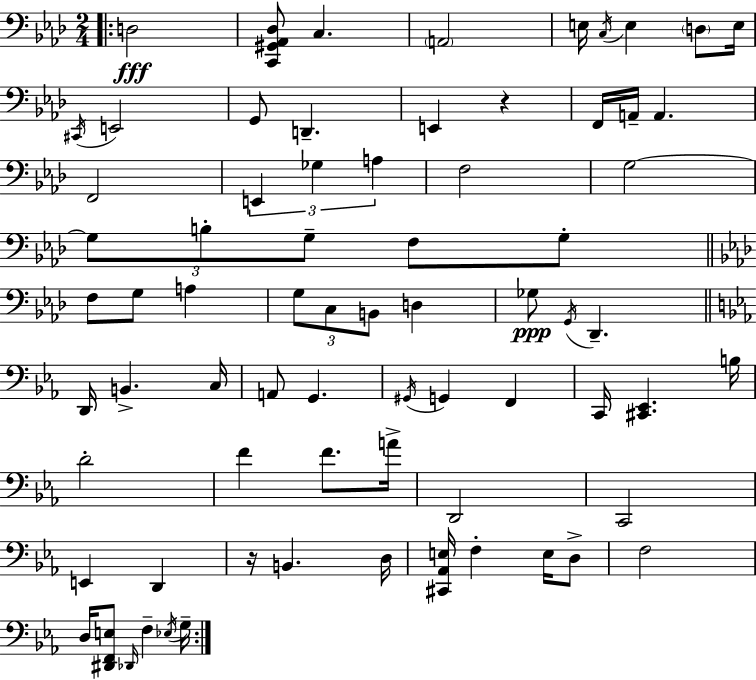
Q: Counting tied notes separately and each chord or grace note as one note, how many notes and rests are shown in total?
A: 72